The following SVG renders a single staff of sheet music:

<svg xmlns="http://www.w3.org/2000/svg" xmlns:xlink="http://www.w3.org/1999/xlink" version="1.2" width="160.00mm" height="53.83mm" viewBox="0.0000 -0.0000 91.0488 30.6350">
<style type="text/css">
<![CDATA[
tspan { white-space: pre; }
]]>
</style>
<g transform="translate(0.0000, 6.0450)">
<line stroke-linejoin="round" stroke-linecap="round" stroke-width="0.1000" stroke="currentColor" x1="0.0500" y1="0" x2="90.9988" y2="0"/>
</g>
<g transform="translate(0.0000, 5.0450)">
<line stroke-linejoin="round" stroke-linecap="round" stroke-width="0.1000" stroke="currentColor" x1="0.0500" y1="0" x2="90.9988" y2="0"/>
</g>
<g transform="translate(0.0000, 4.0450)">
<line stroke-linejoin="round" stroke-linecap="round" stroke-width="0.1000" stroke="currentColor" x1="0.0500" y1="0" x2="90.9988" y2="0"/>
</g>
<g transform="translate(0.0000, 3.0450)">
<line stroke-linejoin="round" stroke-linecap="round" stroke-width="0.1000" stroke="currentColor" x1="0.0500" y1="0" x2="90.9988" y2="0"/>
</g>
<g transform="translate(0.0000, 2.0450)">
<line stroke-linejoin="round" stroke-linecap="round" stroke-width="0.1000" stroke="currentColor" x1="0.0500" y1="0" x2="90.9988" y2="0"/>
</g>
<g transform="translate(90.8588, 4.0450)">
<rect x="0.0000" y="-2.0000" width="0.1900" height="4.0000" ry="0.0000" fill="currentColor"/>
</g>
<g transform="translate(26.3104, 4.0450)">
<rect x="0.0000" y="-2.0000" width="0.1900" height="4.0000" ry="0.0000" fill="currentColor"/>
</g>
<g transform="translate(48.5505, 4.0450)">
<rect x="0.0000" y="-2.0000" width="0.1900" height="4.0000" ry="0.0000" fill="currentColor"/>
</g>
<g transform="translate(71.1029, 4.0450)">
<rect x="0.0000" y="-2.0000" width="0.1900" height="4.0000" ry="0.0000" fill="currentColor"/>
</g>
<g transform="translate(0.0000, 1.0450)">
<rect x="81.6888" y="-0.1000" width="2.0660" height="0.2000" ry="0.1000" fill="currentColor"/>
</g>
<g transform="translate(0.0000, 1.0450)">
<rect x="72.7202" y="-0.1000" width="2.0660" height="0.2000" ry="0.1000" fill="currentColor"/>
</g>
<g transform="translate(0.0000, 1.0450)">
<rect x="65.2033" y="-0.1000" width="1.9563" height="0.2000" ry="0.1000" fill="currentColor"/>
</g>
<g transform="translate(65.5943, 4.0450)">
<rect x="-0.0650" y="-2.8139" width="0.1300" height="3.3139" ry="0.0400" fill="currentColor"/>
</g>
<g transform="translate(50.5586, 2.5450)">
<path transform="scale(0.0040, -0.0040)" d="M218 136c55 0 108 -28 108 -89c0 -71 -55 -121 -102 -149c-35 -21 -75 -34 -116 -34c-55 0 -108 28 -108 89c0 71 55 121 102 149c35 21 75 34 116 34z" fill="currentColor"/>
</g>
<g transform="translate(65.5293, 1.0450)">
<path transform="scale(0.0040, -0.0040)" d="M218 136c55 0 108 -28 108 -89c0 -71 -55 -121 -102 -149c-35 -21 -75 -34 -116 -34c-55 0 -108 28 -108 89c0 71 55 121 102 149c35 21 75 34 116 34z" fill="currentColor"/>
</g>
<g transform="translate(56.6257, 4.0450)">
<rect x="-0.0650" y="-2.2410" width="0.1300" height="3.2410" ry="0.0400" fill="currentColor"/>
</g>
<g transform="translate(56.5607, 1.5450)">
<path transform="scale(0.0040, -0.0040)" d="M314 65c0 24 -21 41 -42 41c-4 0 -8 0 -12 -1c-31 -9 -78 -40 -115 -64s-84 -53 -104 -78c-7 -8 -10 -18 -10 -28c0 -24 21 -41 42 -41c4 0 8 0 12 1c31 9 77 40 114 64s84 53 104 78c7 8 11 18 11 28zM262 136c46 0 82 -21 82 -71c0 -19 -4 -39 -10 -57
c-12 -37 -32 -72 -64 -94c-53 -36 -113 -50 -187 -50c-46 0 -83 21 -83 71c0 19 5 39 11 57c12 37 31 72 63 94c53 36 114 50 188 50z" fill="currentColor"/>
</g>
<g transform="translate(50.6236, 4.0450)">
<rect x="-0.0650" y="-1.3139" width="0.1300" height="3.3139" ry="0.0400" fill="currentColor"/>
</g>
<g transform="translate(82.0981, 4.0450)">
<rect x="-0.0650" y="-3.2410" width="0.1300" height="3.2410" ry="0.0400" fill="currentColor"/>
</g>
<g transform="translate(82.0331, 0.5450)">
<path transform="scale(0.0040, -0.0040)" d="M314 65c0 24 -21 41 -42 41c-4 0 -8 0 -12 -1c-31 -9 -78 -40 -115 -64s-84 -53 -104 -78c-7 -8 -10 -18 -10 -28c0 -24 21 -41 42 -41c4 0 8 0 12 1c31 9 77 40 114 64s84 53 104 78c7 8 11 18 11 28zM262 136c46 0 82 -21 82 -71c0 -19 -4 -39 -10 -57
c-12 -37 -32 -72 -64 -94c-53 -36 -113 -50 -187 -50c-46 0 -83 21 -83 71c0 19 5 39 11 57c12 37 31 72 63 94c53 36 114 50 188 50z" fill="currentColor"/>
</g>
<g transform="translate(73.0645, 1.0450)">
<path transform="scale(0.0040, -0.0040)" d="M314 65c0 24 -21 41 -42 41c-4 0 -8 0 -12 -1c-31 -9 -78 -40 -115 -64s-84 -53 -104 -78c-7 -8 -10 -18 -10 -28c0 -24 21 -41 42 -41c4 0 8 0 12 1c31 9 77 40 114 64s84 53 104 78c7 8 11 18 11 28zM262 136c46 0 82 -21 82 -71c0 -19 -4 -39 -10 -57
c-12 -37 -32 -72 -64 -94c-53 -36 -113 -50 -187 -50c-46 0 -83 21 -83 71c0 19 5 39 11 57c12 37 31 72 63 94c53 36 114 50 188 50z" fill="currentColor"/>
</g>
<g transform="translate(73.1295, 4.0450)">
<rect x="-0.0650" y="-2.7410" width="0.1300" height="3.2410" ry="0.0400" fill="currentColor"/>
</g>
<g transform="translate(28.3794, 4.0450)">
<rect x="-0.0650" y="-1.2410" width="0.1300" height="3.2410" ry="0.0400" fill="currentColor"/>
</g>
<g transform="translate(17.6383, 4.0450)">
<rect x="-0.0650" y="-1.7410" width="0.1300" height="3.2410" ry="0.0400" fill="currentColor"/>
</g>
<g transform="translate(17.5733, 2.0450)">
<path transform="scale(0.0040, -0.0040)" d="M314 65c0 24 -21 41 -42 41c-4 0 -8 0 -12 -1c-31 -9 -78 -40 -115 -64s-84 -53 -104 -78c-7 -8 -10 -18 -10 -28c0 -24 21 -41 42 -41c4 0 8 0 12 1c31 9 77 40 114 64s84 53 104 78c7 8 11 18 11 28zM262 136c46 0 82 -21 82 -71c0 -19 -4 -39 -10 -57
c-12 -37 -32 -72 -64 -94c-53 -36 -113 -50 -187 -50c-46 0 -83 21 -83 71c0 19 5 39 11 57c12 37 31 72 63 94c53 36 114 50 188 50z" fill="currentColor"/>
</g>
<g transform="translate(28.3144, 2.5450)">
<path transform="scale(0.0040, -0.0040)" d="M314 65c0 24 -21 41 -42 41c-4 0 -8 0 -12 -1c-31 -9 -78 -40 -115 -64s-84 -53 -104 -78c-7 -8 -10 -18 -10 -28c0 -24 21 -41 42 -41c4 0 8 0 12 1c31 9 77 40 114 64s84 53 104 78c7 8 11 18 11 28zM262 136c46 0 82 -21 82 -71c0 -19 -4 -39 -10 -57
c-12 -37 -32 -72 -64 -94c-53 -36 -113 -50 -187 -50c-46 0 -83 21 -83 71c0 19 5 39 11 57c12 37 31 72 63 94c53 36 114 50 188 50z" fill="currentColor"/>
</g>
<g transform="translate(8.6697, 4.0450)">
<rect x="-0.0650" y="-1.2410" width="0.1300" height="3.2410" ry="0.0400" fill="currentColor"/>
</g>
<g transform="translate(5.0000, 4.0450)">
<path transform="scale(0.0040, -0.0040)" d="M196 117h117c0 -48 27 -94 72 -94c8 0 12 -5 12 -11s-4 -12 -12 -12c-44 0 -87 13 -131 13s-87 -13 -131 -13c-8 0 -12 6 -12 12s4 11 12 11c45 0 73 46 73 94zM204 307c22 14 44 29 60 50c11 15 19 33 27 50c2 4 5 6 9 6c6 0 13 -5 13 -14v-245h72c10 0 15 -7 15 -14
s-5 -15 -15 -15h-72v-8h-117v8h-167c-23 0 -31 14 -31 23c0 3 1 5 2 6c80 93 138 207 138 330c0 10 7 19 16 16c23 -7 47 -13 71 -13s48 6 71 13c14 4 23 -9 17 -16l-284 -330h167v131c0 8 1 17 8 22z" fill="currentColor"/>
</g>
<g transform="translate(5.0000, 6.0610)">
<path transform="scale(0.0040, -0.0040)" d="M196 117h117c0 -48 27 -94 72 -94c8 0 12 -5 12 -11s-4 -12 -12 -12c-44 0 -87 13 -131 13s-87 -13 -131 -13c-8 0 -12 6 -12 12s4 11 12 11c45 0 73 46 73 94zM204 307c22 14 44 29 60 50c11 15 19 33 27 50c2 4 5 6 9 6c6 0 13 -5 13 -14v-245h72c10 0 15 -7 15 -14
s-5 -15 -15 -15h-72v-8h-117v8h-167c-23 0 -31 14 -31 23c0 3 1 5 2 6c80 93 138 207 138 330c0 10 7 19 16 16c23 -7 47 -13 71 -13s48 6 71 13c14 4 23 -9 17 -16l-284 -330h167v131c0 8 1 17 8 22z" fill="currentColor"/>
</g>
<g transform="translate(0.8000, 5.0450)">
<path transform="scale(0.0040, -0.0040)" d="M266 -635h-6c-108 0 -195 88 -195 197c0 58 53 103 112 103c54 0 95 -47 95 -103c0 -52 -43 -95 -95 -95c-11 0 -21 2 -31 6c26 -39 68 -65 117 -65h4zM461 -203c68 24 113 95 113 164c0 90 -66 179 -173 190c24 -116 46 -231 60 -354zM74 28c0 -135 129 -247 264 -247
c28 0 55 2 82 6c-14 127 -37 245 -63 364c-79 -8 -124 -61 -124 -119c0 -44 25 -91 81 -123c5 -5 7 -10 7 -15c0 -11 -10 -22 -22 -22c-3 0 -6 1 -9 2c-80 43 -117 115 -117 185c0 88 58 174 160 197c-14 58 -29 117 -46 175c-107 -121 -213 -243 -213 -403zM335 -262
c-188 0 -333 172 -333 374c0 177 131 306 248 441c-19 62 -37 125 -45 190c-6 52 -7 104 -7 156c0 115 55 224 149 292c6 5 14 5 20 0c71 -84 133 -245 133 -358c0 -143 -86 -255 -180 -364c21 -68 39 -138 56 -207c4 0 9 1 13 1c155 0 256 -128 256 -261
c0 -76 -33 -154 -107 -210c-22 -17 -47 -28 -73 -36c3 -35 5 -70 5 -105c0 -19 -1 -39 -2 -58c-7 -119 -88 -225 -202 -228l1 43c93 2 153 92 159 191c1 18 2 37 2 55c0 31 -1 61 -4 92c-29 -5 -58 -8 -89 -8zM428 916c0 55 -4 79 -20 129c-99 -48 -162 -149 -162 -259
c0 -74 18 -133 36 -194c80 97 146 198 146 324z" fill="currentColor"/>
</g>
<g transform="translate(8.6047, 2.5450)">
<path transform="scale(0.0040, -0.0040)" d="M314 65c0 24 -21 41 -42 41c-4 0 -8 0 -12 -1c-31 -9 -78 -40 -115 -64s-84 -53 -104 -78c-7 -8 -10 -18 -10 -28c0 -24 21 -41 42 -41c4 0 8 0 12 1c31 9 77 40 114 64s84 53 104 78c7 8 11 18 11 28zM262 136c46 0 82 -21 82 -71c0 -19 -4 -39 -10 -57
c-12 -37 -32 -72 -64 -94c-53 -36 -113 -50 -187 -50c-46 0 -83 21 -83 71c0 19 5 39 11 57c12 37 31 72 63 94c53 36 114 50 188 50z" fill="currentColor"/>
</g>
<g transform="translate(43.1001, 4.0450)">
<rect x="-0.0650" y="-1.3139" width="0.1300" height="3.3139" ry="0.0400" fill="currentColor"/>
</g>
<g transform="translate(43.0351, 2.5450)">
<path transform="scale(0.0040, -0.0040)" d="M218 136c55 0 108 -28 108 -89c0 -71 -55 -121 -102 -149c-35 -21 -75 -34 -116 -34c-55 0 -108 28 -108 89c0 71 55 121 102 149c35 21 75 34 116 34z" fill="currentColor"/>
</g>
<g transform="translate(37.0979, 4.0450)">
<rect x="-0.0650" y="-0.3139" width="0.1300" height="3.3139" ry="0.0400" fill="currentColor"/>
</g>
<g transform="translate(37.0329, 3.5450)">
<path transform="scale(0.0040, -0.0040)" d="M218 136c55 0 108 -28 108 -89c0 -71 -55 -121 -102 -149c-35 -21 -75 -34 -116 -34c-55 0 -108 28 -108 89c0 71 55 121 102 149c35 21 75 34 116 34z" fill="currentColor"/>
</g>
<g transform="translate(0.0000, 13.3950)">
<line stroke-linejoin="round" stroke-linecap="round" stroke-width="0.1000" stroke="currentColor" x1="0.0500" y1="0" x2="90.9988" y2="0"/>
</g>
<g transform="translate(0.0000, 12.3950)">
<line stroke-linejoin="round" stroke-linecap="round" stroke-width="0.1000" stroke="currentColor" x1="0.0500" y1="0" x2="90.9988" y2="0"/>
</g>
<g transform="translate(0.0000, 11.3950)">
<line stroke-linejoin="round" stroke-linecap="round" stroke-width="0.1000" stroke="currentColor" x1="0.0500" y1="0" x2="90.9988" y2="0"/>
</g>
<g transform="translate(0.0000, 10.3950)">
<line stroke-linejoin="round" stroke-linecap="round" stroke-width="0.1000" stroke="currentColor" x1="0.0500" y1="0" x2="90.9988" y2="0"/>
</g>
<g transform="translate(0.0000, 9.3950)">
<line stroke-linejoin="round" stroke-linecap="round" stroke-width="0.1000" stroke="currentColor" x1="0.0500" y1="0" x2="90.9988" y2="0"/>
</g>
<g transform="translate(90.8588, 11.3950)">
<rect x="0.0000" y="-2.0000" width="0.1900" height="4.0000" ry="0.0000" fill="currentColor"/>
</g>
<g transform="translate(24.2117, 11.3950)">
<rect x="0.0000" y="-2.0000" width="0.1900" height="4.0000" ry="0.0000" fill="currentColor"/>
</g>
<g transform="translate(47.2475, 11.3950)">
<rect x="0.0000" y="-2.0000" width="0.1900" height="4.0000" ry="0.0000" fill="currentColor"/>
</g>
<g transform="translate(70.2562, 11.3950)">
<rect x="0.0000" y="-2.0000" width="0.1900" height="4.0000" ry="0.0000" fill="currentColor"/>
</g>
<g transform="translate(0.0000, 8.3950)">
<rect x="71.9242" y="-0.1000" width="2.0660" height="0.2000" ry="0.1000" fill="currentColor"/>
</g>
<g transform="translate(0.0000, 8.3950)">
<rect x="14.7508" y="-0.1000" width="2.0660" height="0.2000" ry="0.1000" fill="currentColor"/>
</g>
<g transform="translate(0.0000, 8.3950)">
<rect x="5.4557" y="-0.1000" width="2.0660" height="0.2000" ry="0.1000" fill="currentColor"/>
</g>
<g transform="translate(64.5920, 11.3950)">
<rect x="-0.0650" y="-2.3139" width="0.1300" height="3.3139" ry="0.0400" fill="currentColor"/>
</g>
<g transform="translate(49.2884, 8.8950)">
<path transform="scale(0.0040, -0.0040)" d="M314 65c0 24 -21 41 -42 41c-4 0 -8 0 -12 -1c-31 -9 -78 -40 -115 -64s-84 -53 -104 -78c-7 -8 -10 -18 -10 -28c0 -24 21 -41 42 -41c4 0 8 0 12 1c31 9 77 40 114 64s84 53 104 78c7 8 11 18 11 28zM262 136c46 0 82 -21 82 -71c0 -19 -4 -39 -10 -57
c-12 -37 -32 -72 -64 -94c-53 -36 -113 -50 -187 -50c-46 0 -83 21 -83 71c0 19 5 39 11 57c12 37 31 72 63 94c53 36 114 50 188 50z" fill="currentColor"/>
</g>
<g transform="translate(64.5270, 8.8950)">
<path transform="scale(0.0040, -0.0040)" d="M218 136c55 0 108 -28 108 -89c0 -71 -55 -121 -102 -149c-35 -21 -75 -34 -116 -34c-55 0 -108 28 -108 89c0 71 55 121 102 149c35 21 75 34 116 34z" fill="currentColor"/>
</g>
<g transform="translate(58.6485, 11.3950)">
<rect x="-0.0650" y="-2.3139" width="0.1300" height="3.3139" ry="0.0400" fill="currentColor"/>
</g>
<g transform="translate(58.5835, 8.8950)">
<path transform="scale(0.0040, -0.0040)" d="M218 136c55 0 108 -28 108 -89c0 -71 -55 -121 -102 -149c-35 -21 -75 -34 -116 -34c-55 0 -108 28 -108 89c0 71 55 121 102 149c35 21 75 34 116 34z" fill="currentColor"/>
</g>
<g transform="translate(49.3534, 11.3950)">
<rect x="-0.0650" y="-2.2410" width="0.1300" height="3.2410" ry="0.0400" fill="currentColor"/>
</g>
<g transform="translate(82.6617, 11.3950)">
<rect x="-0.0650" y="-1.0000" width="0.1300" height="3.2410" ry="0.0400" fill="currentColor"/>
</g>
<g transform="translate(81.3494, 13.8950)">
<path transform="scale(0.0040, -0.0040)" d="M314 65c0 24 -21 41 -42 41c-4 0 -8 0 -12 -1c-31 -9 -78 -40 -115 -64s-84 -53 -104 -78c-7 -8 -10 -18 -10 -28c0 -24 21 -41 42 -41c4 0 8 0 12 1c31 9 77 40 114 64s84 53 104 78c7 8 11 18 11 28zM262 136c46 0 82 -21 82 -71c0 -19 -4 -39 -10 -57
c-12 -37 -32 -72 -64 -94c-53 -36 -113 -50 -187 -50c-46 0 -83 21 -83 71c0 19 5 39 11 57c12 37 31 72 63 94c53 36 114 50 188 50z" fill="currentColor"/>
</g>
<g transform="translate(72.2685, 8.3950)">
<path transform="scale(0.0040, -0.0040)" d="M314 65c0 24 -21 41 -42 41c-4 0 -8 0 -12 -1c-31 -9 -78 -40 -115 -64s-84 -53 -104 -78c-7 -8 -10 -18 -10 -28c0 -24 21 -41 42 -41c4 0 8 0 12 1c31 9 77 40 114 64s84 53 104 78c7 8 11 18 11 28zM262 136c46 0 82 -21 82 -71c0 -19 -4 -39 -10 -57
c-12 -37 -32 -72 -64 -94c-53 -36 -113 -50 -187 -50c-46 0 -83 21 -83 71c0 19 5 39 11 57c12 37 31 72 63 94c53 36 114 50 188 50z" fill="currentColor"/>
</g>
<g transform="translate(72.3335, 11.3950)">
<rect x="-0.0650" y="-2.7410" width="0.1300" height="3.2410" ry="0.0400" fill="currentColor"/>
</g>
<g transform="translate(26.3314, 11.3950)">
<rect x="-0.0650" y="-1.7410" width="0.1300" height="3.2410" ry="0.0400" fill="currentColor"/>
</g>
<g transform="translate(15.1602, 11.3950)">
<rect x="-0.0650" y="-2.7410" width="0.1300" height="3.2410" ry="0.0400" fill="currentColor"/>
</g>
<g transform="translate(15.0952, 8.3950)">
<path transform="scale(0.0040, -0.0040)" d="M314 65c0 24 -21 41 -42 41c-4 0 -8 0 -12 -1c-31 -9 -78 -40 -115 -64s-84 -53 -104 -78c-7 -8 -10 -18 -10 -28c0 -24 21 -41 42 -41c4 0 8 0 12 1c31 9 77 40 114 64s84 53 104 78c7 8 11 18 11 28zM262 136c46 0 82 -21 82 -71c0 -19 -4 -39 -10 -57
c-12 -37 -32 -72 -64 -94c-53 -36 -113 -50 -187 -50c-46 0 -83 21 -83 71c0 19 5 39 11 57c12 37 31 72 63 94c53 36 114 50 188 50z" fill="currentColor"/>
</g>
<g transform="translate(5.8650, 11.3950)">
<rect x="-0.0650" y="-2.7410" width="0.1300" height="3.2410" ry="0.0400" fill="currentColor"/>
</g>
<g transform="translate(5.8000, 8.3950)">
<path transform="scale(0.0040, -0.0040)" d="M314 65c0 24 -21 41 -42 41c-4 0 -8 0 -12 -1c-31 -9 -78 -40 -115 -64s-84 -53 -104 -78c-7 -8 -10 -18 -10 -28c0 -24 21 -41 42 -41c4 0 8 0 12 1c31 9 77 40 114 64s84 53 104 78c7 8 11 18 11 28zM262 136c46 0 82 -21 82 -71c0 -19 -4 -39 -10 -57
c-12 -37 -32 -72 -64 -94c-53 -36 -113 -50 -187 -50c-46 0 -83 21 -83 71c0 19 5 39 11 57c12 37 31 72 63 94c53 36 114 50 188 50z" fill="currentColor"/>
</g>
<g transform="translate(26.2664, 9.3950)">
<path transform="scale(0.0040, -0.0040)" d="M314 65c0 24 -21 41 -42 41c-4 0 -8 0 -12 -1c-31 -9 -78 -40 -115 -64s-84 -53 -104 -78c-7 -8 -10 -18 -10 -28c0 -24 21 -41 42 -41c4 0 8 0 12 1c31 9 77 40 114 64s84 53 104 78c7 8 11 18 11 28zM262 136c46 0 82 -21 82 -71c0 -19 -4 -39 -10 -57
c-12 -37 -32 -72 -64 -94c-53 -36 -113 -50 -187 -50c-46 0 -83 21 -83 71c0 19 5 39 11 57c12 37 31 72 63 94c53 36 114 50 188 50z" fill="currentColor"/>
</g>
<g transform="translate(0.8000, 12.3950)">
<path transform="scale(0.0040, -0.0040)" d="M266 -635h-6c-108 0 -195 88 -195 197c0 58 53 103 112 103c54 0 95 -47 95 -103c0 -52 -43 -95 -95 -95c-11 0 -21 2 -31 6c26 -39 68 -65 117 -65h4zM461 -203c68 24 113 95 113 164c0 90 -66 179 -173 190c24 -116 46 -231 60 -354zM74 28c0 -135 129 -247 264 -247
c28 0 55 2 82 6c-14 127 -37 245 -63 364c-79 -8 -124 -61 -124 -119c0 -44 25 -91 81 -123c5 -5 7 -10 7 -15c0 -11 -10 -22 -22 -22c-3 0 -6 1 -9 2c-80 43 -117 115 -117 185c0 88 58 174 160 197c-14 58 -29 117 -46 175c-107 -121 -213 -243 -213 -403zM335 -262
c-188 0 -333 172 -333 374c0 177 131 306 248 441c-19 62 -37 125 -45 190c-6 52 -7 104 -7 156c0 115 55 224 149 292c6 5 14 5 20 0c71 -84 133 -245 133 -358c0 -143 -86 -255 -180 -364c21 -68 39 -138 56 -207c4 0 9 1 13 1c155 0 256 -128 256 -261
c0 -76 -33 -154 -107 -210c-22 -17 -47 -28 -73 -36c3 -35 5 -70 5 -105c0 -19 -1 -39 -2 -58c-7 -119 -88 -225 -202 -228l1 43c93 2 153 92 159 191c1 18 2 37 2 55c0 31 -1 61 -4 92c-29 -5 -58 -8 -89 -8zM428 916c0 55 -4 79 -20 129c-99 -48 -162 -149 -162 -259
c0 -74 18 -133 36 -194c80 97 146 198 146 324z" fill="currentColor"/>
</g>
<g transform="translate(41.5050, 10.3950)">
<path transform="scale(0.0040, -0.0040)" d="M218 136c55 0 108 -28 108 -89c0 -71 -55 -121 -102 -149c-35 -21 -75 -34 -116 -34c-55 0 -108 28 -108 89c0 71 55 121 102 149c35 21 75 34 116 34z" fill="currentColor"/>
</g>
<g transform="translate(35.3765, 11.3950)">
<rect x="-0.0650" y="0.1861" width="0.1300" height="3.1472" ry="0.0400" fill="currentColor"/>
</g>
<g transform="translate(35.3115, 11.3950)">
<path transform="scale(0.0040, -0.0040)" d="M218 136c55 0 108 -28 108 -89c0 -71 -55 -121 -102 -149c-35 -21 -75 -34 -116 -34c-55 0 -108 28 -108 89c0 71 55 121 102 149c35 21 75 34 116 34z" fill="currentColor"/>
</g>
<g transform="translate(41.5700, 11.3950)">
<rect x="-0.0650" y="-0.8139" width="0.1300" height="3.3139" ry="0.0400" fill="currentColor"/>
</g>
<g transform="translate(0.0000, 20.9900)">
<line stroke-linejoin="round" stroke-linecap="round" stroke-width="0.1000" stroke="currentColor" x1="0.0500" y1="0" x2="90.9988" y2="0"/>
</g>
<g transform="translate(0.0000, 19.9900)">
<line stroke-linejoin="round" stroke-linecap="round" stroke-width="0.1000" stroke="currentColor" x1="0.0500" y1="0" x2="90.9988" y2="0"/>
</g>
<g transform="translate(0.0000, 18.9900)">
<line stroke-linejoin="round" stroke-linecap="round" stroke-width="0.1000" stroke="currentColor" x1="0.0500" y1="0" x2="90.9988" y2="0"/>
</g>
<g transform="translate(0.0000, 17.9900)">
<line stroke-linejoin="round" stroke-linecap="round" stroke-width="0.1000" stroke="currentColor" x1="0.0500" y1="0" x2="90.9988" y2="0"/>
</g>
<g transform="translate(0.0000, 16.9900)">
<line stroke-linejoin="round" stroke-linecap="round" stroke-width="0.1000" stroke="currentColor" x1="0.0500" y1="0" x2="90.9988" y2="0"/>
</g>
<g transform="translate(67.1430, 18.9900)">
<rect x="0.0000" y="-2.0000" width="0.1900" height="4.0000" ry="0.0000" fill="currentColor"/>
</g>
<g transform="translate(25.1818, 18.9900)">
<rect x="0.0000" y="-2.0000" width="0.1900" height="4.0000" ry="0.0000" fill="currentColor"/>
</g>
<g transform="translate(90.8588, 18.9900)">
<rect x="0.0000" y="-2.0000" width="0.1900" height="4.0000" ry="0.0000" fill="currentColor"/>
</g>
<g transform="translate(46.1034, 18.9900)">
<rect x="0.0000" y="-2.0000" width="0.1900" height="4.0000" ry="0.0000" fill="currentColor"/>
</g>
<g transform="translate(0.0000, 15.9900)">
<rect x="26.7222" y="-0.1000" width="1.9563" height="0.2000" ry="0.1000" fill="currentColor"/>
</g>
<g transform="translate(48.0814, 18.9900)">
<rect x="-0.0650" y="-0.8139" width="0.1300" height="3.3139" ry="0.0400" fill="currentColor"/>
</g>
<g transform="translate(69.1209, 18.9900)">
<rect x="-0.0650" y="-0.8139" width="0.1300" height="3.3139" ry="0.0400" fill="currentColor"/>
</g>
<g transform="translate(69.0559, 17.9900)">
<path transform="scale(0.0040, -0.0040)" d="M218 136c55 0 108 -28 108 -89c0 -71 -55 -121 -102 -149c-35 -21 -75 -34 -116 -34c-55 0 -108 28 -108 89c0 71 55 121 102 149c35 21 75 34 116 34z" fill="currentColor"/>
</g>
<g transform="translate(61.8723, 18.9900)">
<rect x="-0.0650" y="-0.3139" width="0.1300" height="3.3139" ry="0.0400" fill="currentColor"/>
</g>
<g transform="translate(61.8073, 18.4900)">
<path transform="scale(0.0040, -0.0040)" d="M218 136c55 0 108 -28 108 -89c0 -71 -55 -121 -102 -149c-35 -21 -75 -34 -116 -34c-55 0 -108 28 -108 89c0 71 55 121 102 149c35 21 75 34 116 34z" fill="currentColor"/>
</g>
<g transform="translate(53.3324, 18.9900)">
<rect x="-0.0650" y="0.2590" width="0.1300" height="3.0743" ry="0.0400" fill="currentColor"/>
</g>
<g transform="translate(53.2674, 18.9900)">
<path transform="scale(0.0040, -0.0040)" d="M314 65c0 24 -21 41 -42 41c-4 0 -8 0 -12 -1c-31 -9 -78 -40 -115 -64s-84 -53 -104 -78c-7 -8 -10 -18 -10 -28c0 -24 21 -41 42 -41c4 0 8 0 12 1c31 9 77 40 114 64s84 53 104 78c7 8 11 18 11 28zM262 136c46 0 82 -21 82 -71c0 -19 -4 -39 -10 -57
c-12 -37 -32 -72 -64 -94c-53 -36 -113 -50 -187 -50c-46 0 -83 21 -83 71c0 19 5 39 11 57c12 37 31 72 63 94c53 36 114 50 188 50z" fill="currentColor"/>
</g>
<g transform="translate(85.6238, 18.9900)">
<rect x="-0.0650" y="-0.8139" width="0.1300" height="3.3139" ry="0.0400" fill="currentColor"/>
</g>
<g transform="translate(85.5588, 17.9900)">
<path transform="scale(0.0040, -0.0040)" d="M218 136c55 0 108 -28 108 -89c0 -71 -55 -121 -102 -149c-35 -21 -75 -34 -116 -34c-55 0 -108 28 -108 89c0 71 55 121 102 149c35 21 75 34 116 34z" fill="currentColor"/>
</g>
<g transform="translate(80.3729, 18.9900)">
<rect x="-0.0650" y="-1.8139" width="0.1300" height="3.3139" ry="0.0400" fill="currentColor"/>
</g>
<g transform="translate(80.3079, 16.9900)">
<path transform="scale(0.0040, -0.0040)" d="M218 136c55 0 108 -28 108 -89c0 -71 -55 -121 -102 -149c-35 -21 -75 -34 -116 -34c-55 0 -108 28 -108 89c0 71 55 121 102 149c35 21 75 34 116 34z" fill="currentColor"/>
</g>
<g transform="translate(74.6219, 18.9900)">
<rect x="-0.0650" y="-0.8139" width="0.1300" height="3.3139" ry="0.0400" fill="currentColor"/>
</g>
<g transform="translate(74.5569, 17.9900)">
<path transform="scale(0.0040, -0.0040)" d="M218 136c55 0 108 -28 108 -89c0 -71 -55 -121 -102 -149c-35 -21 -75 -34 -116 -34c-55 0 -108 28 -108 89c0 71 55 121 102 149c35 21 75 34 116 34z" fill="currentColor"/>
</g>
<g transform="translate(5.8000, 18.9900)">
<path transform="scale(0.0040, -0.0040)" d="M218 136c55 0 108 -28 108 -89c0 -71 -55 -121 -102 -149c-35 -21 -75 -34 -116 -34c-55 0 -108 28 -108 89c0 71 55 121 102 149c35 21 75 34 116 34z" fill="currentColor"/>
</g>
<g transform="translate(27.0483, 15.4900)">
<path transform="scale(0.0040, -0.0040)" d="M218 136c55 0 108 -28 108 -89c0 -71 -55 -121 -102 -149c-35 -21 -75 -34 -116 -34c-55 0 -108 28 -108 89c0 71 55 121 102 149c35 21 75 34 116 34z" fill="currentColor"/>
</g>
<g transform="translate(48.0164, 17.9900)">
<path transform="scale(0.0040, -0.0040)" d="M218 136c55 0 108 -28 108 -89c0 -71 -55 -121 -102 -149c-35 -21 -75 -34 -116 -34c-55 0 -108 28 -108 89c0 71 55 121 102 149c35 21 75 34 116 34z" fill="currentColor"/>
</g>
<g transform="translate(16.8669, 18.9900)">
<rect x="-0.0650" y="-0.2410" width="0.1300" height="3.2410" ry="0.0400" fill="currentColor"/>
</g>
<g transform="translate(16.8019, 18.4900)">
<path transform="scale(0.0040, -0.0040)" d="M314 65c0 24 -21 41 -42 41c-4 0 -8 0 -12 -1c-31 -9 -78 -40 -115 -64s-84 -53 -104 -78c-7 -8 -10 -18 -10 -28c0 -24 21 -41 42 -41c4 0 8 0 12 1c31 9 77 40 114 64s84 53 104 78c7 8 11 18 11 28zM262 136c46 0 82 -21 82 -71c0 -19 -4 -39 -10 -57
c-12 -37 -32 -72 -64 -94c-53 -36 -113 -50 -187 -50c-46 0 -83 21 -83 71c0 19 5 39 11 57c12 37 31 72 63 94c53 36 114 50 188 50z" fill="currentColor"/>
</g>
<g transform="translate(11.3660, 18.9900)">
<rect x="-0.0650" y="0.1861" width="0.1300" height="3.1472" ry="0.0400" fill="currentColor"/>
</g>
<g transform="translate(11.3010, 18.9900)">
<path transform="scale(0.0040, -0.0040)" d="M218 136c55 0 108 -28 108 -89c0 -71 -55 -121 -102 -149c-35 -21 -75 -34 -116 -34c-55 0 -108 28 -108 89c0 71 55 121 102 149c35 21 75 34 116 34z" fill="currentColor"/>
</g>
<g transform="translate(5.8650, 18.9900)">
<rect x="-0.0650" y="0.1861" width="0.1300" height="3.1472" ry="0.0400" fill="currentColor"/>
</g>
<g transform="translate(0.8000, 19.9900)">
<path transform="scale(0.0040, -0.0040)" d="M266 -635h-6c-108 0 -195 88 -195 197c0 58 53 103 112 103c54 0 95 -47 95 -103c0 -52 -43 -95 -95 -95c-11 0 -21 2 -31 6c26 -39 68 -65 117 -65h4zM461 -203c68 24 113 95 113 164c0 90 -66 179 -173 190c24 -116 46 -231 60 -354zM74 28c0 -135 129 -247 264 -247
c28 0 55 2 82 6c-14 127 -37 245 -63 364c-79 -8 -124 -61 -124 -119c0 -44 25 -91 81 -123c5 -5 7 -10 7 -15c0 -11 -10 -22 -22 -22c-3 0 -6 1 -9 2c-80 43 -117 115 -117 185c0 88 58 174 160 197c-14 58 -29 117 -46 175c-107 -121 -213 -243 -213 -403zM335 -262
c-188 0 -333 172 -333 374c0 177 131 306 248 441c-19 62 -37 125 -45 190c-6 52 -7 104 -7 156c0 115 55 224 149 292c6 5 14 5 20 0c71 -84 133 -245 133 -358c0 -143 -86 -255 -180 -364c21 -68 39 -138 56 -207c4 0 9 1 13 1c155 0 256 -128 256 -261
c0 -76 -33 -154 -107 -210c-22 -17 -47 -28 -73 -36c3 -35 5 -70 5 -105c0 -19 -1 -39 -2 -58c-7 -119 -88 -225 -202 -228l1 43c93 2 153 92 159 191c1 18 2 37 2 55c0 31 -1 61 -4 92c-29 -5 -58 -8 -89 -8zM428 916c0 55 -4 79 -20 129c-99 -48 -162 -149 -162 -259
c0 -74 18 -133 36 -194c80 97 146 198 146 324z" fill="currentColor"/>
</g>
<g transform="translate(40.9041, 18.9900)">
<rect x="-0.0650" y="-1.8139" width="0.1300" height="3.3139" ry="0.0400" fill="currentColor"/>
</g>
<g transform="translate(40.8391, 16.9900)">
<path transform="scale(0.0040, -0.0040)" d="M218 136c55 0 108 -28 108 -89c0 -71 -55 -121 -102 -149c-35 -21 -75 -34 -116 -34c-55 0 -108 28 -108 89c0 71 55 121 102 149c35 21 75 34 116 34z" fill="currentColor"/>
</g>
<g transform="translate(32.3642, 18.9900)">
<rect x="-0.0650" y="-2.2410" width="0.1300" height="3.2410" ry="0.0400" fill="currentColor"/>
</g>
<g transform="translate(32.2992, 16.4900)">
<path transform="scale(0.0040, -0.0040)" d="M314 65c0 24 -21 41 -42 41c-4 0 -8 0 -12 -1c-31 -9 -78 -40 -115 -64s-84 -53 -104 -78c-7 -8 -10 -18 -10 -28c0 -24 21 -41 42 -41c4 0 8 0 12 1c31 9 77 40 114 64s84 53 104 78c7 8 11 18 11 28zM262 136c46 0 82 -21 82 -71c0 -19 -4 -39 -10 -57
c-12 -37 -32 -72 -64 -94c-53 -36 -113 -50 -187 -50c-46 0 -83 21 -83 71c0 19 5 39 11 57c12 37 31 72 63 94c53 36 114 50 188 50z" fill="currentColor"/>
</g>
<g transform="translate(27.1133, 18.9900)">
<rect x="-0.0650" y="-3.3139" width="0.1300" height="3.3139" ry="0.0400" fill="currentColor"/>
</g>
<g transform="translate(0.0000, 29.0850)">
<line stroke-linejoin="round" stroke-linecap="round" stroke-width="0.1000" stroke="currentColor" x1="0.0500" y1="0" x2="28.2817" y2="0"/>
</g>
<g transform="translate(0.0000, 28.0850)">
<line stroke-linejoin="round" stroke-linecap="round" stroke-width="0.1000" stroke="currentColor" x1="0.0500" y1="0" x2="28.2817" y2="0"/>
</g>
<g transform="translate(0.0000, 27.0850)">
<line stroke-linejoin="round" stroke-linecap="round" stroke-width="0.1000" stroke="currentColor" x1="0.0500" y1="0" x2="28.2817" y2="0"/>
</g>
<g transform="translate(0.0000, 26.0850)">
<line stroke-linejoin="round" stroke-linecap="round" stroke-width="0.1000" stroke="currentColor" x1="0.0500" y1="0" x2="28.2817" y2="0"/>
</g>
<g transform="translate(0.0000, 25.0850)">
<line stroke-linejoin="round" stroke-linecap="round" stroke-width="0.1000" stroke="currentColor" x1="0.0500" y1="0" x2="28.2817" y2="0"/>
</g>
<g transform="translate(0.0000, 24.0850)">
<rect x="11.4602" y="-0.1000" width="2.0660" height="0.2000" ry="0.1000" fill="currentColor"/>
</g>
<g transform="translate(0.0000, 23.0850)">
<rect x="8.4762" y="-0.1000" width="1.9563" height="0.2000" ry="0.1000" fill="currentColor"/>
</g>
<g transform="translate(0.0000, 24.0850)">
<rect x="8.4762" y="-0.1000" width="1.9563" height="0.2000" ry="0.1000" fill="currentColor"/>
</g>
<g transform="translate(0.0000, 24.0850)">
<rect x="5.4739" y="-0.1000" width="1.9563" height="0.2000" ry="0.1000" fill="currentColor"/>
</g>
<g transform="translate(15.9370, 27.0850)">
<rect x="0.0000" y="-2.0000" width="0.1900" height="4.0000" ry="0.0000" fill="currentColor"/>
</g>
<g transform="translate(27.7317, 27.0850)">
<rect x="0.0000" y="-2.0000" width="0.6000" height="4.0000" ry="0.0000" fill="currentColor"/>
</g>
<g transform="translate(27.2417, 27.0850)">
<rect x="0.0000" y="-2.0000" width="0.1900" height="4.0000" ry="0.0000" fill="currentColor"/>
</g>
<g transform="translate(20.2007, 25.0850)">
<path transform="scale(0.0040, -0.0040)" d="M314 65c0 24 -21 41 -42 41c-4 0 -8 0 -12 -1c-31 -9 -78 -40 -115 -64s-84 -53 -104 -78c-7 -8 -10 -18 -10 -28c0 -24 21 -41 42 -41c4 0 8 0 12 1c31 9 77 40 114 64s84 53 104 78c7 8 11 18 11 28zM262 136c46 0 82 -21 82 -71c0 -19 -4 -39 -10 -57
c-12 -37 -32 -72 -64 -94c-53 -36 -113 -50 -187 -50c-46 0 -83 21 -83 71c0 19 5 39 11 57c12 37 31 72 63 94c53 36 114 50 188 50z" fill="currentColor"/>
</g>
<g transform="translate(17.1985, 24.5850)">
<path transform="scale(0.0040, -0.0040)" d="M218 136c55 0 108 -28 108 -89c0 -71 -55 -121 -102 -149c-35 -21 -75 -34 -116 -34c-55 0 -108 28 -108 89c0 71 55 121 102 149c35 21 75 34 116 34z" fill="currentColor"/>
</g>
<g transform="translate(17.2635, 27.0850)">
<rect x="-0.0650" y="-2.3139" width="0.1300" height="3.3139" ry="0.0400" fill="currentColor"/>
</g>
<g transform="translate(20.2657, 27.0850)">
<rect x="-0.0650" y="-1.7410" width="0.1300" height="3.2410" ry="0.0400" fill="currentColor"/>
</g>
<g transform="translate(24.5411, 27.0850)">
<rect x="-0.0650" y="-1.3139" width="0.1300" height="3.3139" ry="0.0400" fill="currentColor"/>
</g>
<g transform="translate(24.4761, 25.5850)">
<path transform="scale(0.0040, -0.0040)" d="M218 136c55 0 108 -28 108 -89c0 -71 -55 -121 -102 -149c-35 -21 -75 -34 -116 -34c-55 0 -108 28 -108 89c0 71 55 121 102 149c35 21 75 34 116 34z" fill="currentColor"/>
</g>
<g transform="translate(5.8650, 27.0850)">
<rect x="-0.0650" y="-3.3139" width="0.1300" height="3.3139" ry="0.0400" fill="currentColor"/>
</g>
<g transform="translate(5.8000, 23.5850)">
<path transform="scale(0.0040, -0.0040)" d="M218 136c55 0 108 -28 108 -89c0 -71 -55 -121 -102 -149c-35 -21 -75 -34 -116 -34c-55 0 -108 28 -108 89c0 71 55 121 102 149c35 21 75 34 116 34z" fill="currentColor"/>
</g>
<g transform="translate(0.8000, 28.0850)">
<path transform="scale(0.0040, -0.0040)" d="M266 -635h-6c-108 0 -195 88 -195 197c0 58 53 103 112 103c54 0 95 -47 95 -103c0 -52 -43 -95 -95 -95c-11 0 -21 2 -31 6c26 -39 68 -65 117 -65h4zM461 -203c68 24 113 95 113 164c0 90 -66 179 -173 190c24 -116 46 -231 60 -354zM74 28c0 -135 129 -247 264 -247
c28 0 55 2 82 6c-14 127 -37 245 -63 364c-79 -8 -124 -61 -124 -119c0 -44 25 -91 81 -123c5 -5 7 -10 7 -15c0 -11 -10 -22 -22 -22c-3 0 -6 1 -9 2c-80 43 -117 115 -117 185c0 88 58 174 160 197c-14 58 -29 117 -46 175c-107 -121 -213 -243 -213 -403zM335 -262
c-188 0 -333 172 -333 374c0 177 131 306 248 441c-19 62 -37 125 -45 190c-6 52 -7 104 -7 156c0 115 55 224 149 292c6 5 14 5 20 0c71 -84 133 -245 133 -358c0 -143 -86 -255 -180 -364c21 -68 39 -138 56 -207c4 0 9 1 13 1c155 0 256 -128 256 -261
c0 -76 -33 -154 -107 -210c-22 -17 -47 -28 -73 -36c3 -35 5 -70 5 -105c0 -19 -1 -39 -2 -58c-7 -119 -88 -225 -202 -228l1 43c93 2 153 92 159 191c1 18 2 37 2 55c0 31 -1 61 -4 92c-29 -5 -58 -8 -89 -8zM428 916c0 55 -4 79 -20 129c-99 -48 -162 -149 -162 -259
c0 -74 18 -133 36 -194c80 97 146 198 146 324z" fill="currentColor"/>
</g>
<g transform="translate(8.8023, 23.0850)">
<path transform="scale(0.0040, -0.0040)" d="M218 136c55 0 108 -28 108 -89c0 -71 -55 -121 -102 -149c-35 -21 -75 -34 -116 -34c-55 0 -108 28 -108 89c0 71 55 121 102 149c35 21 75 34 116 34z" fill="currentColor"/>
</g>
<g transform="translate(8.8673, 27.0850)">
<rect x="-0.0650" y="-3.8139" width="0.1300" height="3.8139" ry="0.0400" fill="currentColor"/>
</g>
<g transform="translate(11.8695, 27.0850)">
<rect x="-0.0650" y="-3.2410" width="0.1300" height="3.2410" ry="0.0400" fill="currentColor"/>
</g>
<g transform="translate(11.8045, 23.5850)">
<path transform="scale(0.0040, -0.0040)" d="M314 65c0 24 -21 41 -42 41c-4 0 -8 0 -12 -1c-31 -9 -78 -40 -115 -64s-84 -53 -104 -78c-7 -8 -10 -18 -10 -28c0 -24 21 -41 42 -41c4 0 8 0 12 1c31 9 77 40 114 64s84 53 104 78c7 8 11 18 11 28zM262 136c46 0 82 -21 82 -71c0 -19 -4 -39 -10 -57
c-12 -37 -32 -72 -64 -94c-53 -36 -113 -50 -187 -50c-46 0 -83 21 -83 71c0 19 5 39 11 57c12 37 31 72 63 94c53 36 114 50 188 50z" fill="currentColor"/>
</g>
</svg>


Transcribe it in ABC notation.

X:1
T:
M:4/4
L:1/8
K:C
e4 f4 | e4 c2 e2 | e2 g4 a2 | a4 b4 |
a4 a4 | f4 B2 d2 | g4 g2 g2 | a4 D4 |
B2 B2 c4 | b2 g4 f2 | d2 B4 c2 | d2 d2 f2 d2 |
b2 c'2 b4 | g2 f4 e2 |]